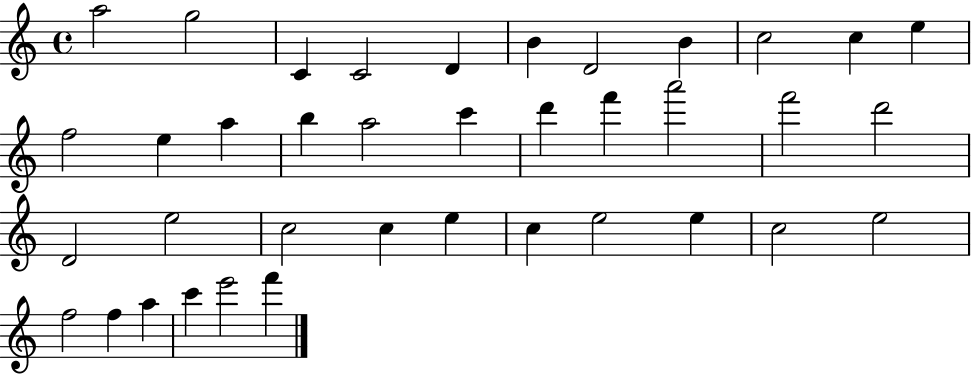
{
  \clef treble
  \time 4/4
  \defaultTimeSignature
  \key c \major
  a''2 g''2 | c'4 c'2 d'4 | b'4 d'2 b'4 | c''2 c''4 e''4 | \break f''2 e''4 a''4 | b''4 a''2 c'''4 | d'''4 f'''4 a'''2 | f'''2 d'''2 | \break d'2 e''2 | c''2 c''4 e''4 | c''4 e''2 e''4 | c''2 e''2 | \break f''2 f''4 a''4 | c'''4 e'''2 f'''4 | \bar "|."
}